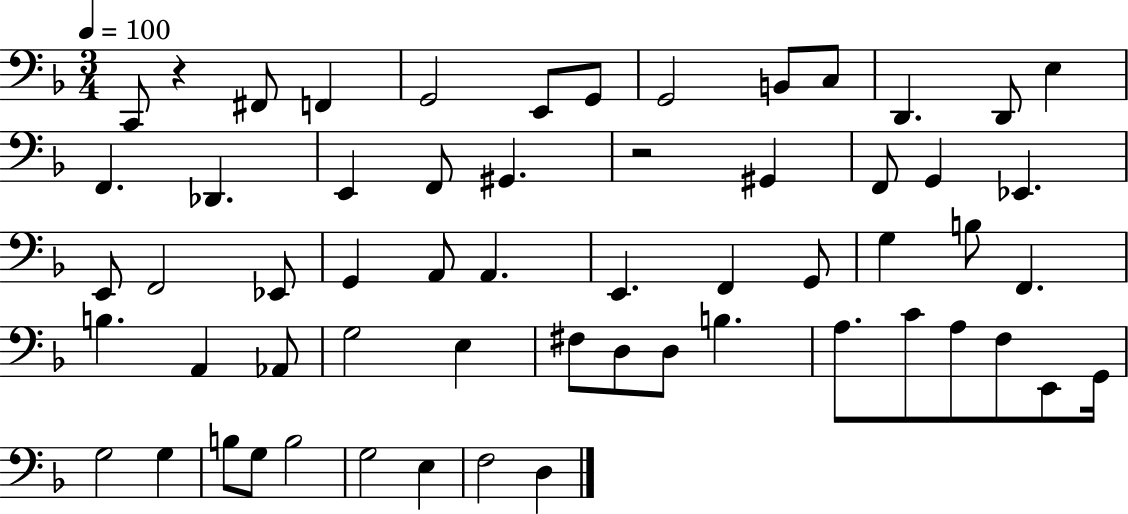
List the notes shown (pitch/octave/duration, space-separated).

C2/e R/q F#2/e F2/q G2/h E2/e G2/e G2/h B2/e C3/e D2/q. D2/e E3/q F2/q. Db2/q. E2/q F2/e G#2/q. R/h G#2/q F2/e G2/q Eb2/q. E2/e F2/h Eb2/e G2/q A2/e A2/q. E2/q. F2/q G2/e G3/q B3/e F2/q. B3/q. A2/q Ab2/e G3/h E3/q F#3/e D3/e D3/e B3/q. A3/e. C4/e A3/e F3/e E2/e G2/s G3/h G3/q B3/e G3/e B3/h G3/h E3/q F3/h D3/q